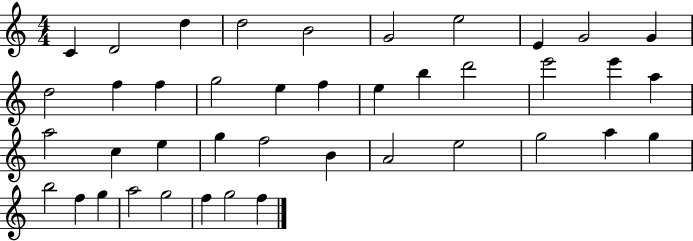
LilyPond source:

{
  \clef treble
  \numericTimeSignature
  \time 4/4
  \key c \major
  c'4 d'2 d''4 | d''2 b'2 | g'2 e''2 | e'4 g'2 g'4 | \break d''2 f''4 f''4 | g''2 e''4 f''4 | e''4 b''4 d'''2 | e'''2 e'''4 a''4 | \break a''2 c''4 e''4 | g''4 f''2 b'4 | a'2 e''2 | g''2 a''4 g''4 | \break b''2 f''4 g''4 | a''2 g''2 | f''4 g''2 f''4 | \bar "|."
}